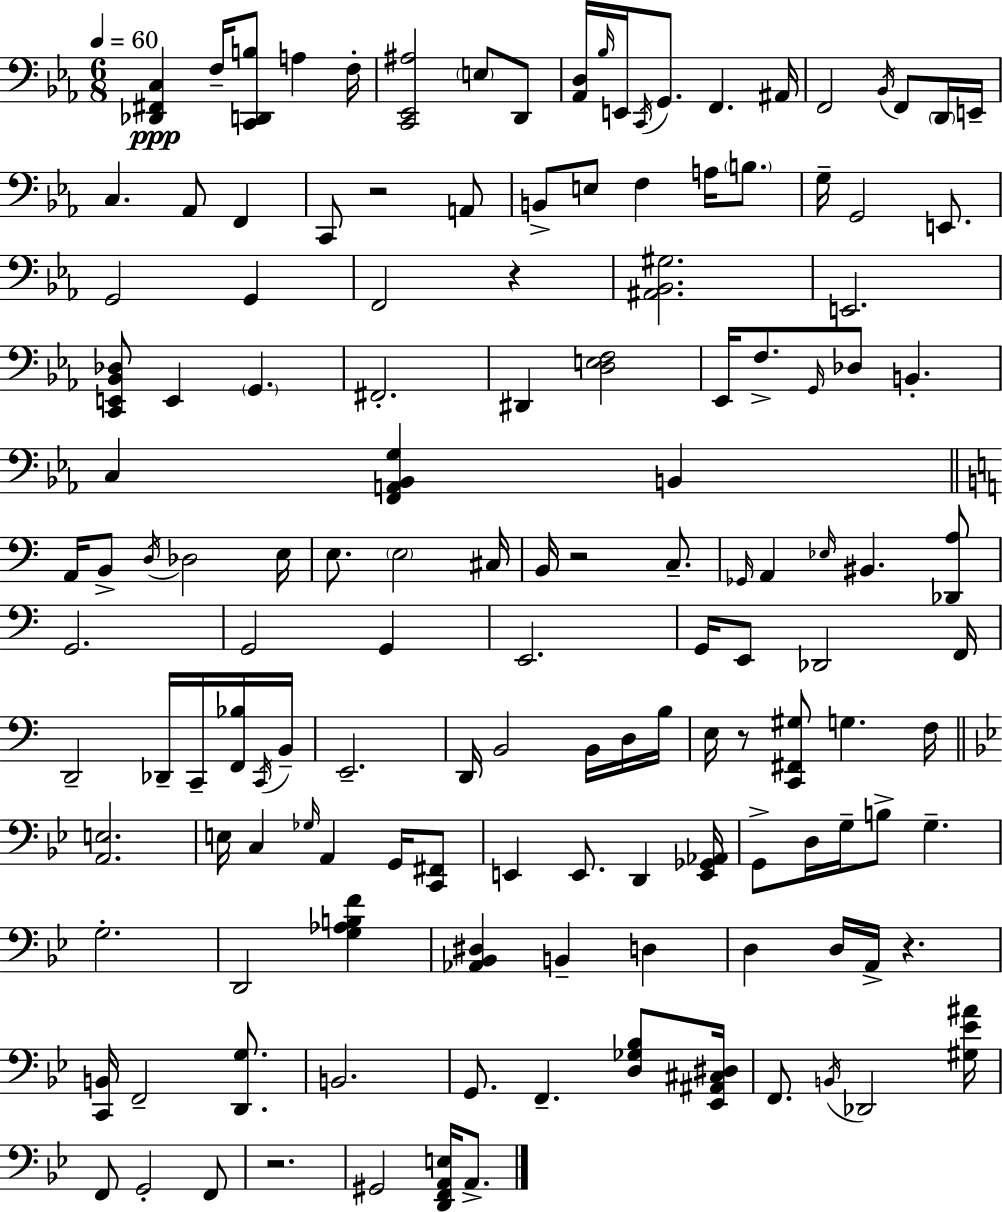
X:1
T:
M:6/8
L:1/8
Q:1/4=60
K:Cm clef=bass
!ppp![_D,,^F,,C,]2 !tenuto!=F,/2 [C,,=D,,=B,] =A,2 .=F,/2 | [C,,E,,^A,]4 =E, D,, | [A,,D,]/2 {B,/2} =E,,/2 {/C,,/2} G,,3/2 F,,3 ^A,,/2 | F,,4 {/B,,/2} F,, D,,/2 !tenuto!=E,,/2 |
C,3 A,, F,,2 | C,, z4 =A,, | !accent!=B,, =E, F,2 =A,/2 =B,3/2 | !tenuto!G,/2 G,,4 =E,,3/2 |
G,,4 G,,2 | F,,4 z2 | [^A,,B,,^G,]6 | =E,,6 |
[C,,=E,,B,,_D,] =E,,2 G,,3 | .^F,,6 | ^D,,2 [=D,=E,F,]4 | E,,/2 !accent!F,3/2 {G,,/2} _D, .=B,,3 |
C,2 [F,,=A,,B,,G,]2 =B,,2 ||
K:C clef=bass
A,,/2 !accent!B,, {/D,/2} _D,4 E,/2 | E,3/2 E,4 ^C,/2 | B,,/2 z4 !tenuto!C,3/2 | {_G,,/2} A,,2 {_E,/2} ^B,,3 [_D,,A,] |
G,,6 | G,,4 G,,2 | E,,6 | G,,/2 E,, _D,,4 F,,/2 |
!tenuto!D,,4 !tenuto!_D,,/2 !tenuto!C,,/2 [F,,_B,]/2 {/C,,/2} !tenuto!=B,,/2 | !tenuto!E,,6 | D,,/2 B,,4 B,,/2 D,/2 B,/2 | E,/2 z [C,,^F,,^G,] =G,3 =F,/2 ||
K:Bb clef=bass
[A,,=E,]6 | =E,/2 C,2 {_G,/2} A,,2 =G,,/2 [C,,^F,,] | =E,,2 =E,,3/2 D,,2 [=E,,_G,,_A,,]/2 | !accent!G,, D,/2 !tenuto!G,/2 !accent!=B, !tenuto!G,3 |
.G,6 | D,,4 [G,_A,=B,F]2 | [_A,,B,,^D,]2 !tenuto!=B,,2 =D,2 | D,2 D,/2 !accent!A,,/2 z3 |
[C,,=B,,]/2 !tenuto!F,,4 [D,,G,]3/2 | =B,,6 | G,,3/2 !tenuto!F,,3 [D,_G,B,] [E,,^A,,^C,^D,]/2 | F,,3/2 {/=B,,/2} _D,,4 [^G,E^A]/2 |
F,, .G,,4 F,, | z6 | ^G,,4 [D,,F,,A,,=E,]/2 !accent!A,,3/2 |]